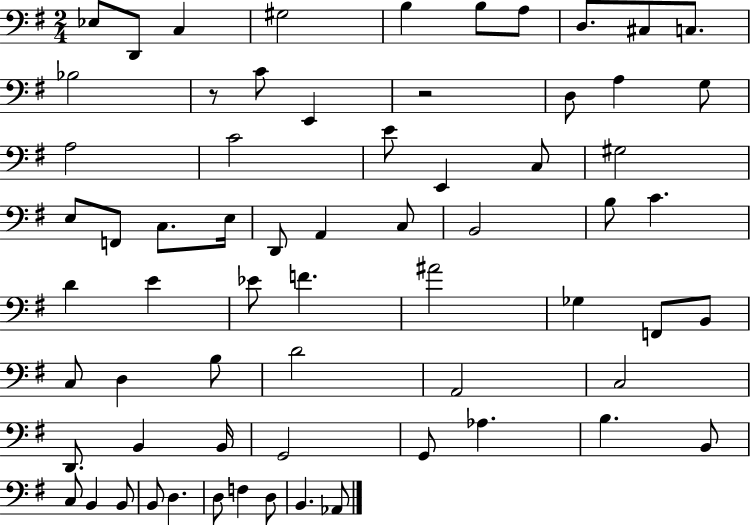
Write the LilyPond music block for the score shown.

{
  \clef bass
  \numericTimeSignature
  \time 2/4
  \key g \major
  ees8 d,8 c4 | gis2 | b4 b8 a8 | d8. cis8 c8. | \break bes2 | r8 c'8 e,4 | r2 | d8 a4 g8 | \break a2 | c'2 | e'8 e,4 c8 | gis2 | \break e8 f,8 c8. e16 | d,8 a,4 c8 | b,2 | b8 c'4. | \break d'4 e'4 | ees'8 f'4. | ais'2 | ges4 f,8 b,8 | \break c8 d4 b8 | d'2 | a,2 | c2 | \break d,8. b,4 b,16 | g,2 | g,8 aes4. | b4. b,8 | \break c8 b,4 b,8 | b,8 d4. | d8 f4 d8 | b,4. aes,8 | \break \bar "|."
}